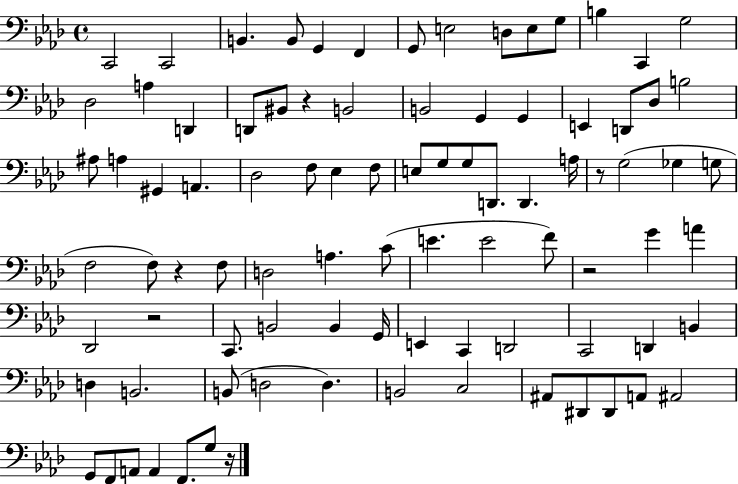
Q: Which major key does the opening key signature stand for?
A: Ab major